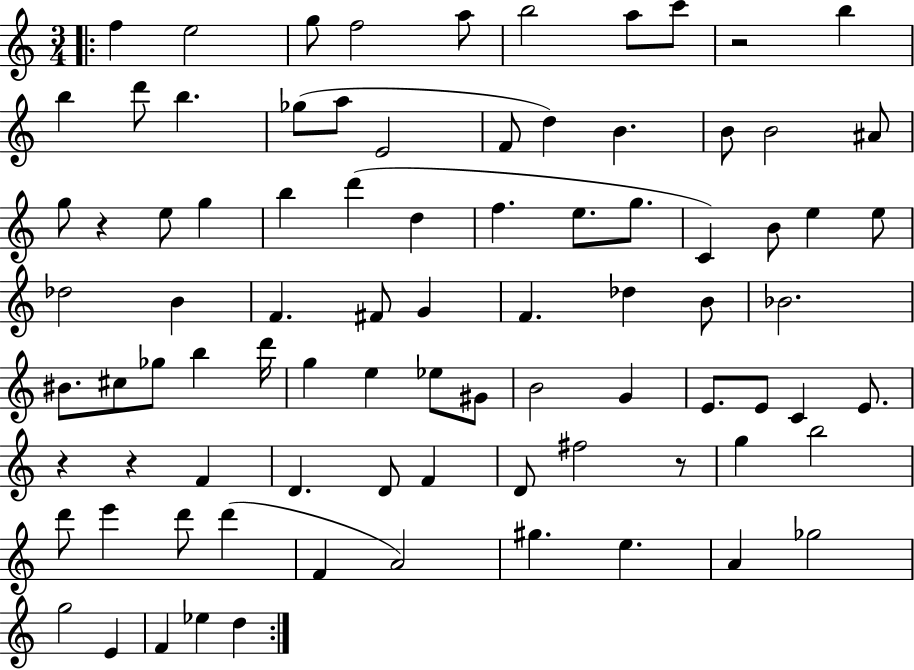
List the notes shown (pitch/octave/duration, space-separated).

F5/q E5/h G5/e F5/h A5/e B5/h A5/e C6/e R/h B5/q B5/q D6/e B5/q. Gb5/e A5/e E4/h F4/e D5/q B4/q. B4/e B4/h A#4/e G5/e R/q E5/e G5/q B5/q D6/q D5/q F5/q. E5/e. G5/e. C4/q B4/e E5/q E5/e Db5/h B4/q F4/q. F#4/e G4/q F4/q. Db5/q B4/e Bb4/h. B#4/e. C#5/e Gb5/e B5/q D6/s G5/q E5/q Eb5/e G#4/e B4/h G4/q E4/e. E4/e C4/q E4/e. R/q R/q F4/q D4/q. D4/e F4/q D4/e F#5/h R/e G5/q B5/h D6/e E6/q D6/e D6/q F4/q A4/h G#5/q. E5/q. A4/q Gb5/h G5/h E4/q F4/q Eb5/q D5/q